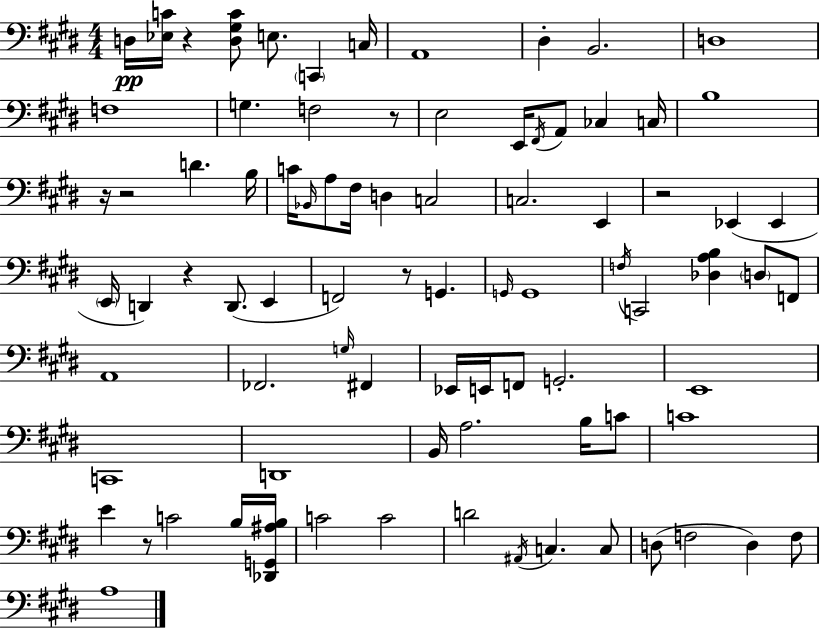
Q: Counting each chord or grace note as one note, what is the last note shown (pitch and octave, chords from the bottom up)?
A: A3